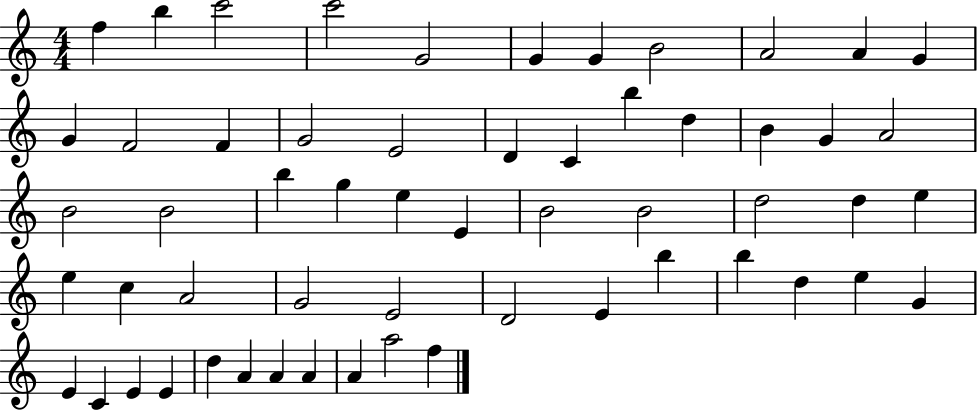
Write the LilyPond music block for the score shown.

{
  \clef treble
  \numericTimeSignature
  \time 4/4
  \key c \major
  f''4 b''4 c'''2 | c'''2 g'2 | g'4 g'4 b'2 | a'2 a'4 g'4 | \break g'4 f'2 f'4 | g'2 e'2 | d'4 c'4 b''4 d''4 | b'4 g'4 a'2 | \break b'2 b'2 | b''4 g''4 e''4 e'4 | b'2 b'2 | d''2 d''4 e''4 | \break e''4 c''4 a'2 | g'2 e'2 | d'2 e'4 b''4 | b''4 d''4 e''4 g'4 | \break e'4 c'4 e'4 e'4 | d''4 a'4 a'4 a'4 | a'4 a''2 f''4 | \bar "|."
}